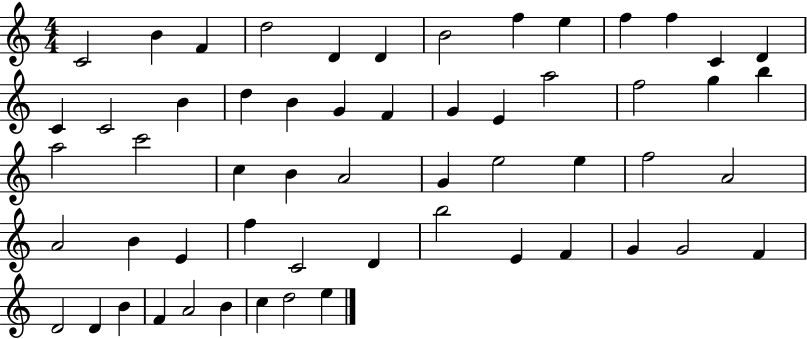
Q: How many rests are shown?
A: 0